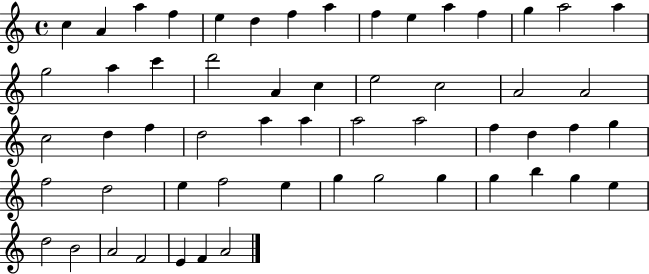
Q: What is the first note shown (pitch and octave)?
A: C5